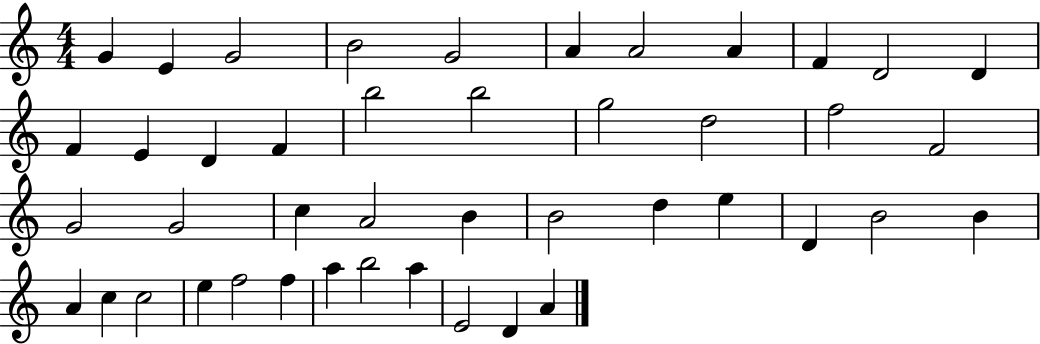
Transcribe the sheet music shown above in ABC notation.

X:1
T:
M:4/4
L:1/8
K:C
G2 E2 G4 | B4 G4 | A2 A4 A2 | F2 D4 D2 |
F2 E2 D2 F2 | b4 b4 | g4 d4 | f4 F4 |
G4 G4 | c2 A4 B2 | B4 d2 e2 | D2 B4 B2 |
A2 c2 c4 | e2 f4 f2 | a2 b4 a2 | E4 D2 A2 |]